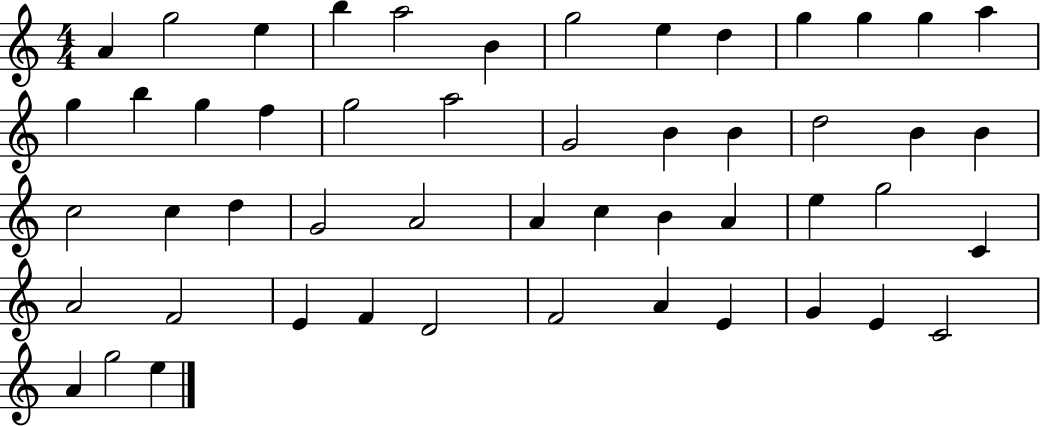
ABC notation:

X:1
T:
M:4/4
L:1/8
K:C
A2 g4 e2 | b2 a4 B2 | g4 e2 d2 | g2 g2 g2 a2 |
g2 b2 g2 f2 | g4 a4 | G4 B2 B2 | d4 B2 B2 |
c4 c2 d2 | G4 A4 | A2 c2 B2 A2 | e2 g4 C2 |
A4 F4 | E2 F2 D4 | F4 A2 E2 | G2 E2 C4 |
A2 g4 e2 |]